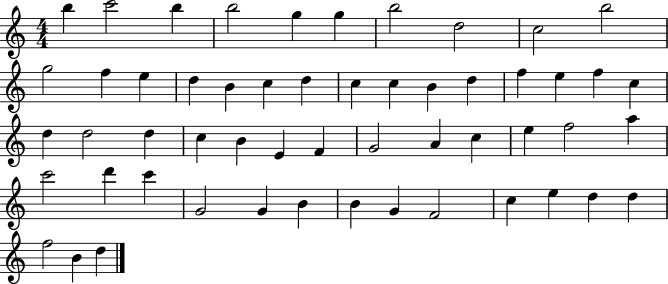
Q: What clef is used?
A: treble